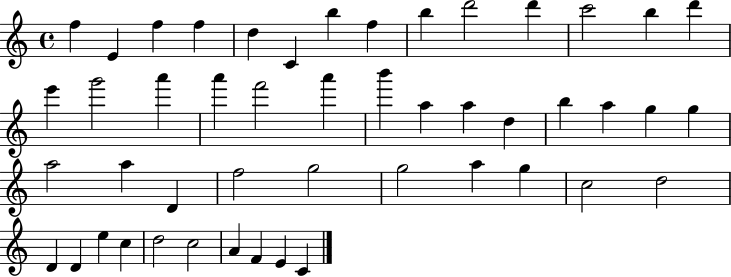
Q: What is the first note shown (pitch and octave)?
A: F5